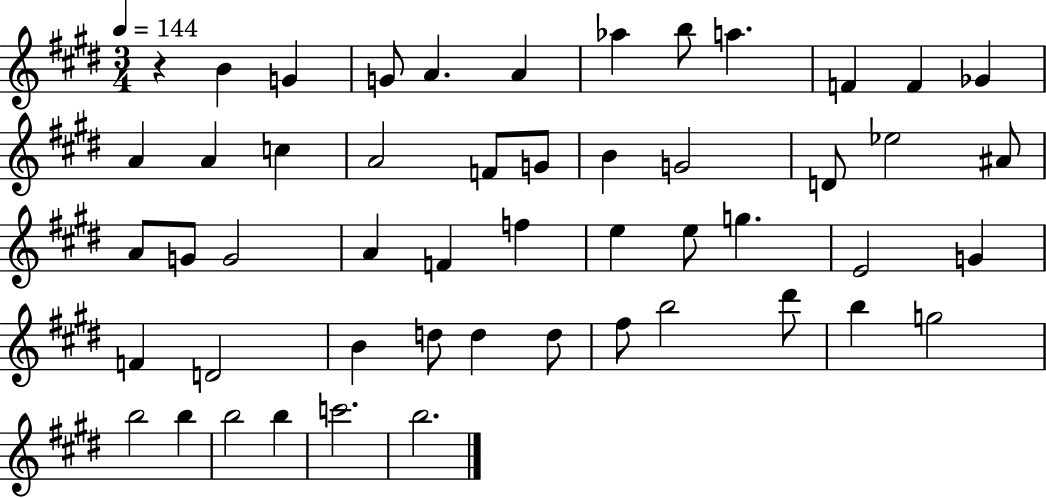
X:1
T:
M:3/4
L:1/8
Q:1/4=144
K:E
z2 B2 =G2 | =G A3 A2 | _a2 b =a3 | =F2 =F2 _G2 |
A2 A2 =c2 | A4 =F =G | B2 =G4 | =D _e4 ^A |
A =G =G4 | A2 =F2 =f2 | e2 e =g3 | E4 =G2 |
=F2 =D4 | B2 =d =d2 =d | f b4 d' | b2 =g4 |
b4 b2 | b4 b2 | =c'6 | b6 |]